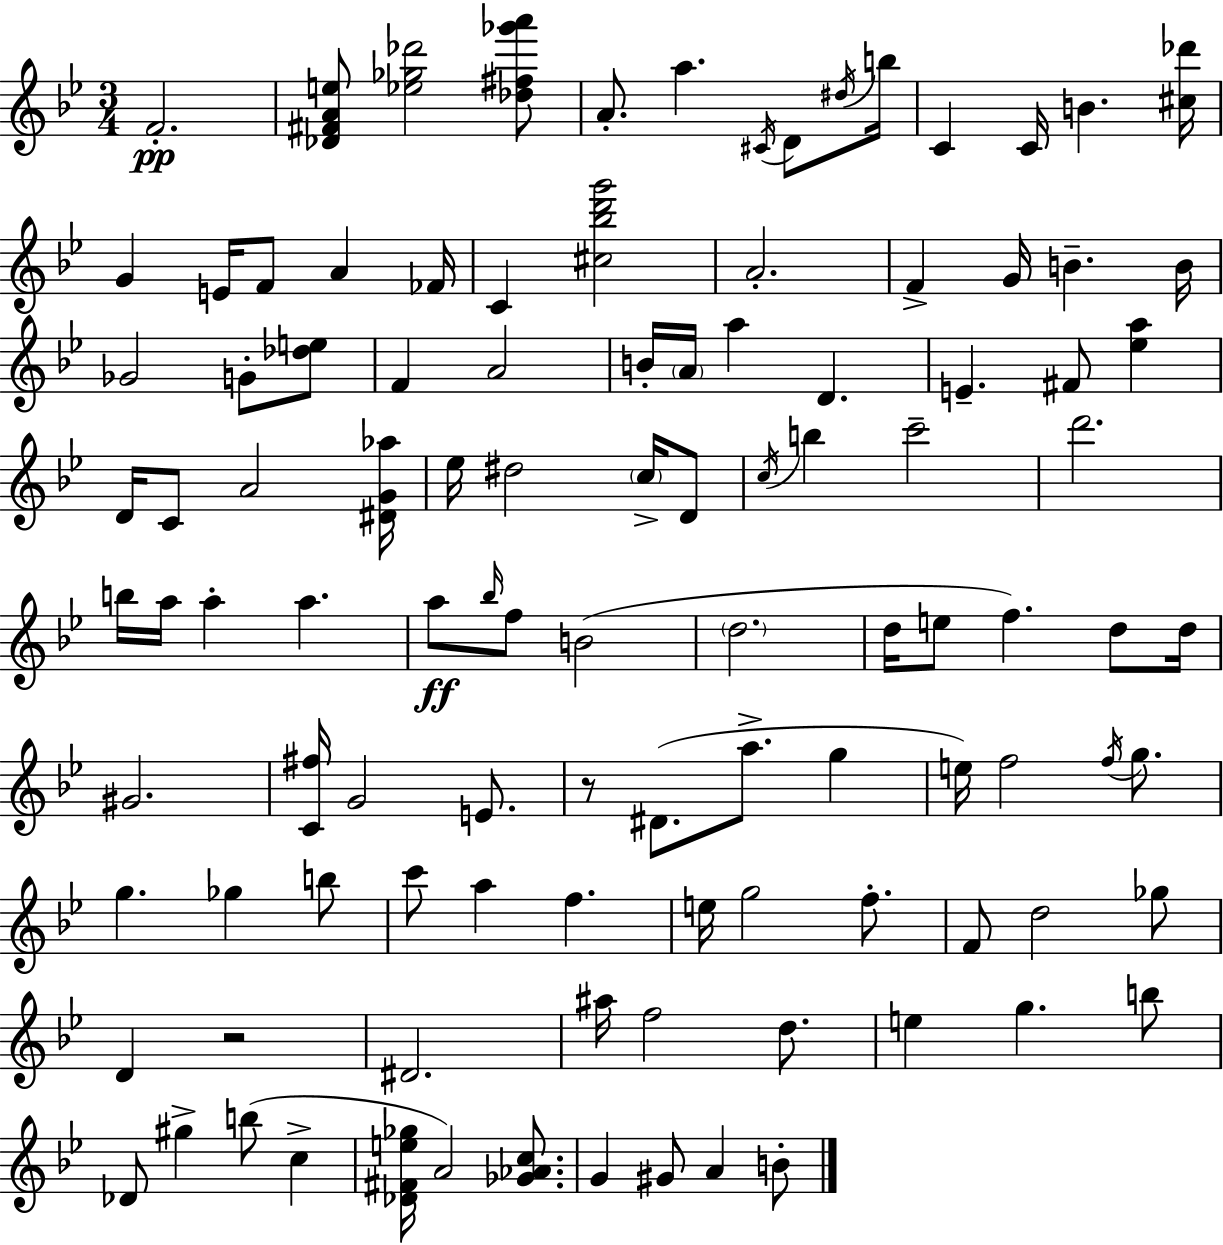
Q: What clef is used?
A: treble